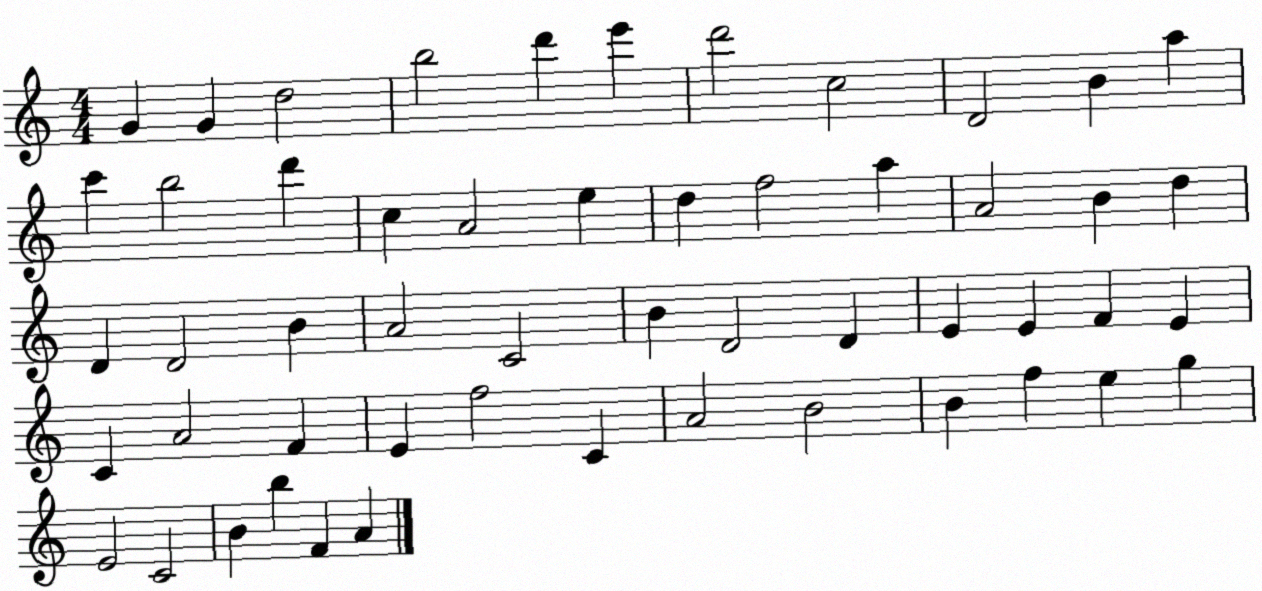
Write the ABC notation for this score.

X:1
T:
M:4/4
L:1/8
K:C
G2 G2 d4 | b4 d'2 e'2 | d'4 c4 | D4 B2 a2 |
c'2 b4 d'2 | c2 A4 e2 | d2 f4 a2 | A4 B2 d2 |
D2 D4 B2 | A4 C4 | B2 D4 D2 | E2 E2 F2 E2 |
C2 A4 F2 | E2 f4 C2 | A4 B4 | B2 f2 e2 g2 |
E4 C4 | B2 b2 F2 A2 |]